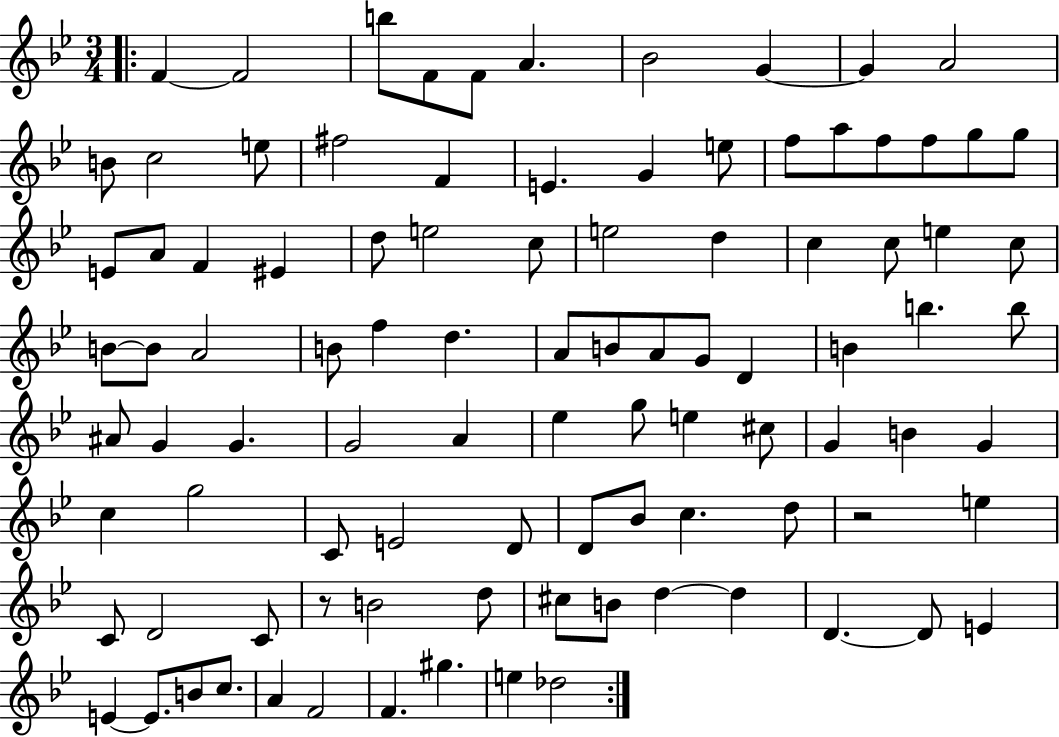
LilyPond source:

{
  \clef treble
  \numericTimeSignature
  \time 3/4
  \key bes \major
  \repeat volta 2 { \bar ".|:" f'4~ f'2 | b''8 f'8 f'8 a'4. | bes'2 g'4~ | g'4 a'2 | \break b'8 c''2 e''8 | fis''2 f'4 | e'4. g'4 e''8 | f''8 a''8 f''8 f''8 g''8 g''8 | \break e'8 a'8 f'4 eis'4 | d''8 e''2 c''8 | e''2 d''4 | c''4 c''8 e''4 c''8 | \break b'8~ b'8 a'2 | b'8 f''4 d''4. | a'8 b'8 a'8 g'8 d'4 | b'4 b''4. b''8 | \break ais'8 g'4 g'4. | g'2 a'4 | ees''4 g''8 e''4 cis''8 | g'4 b'4 g'4 | \break c''4 g''2 | c'8 e'2 d'8 | d'8 bes'8 c''4. d''8 | r2 e''4 | \break c'8 d'2 c'8 | r8 b'2 d''8 | cis''8 b'8 d''4~ d''4 | d'4.~ d'8 e'4 | \break e'4~ e'8. b'8 c''8. | a'4 f'2 | f'4. gis''4. | e''4 des''2 | \break }
}